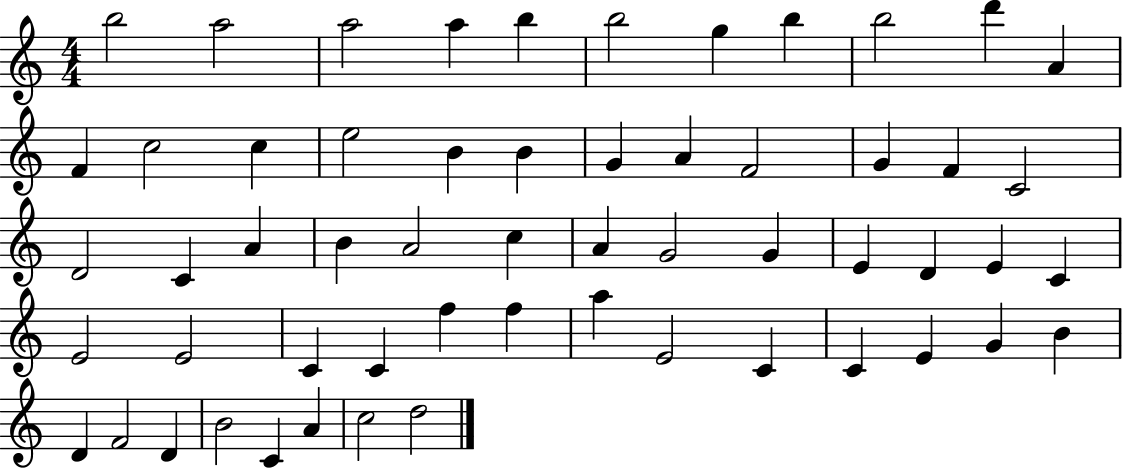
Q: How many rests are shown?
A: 0